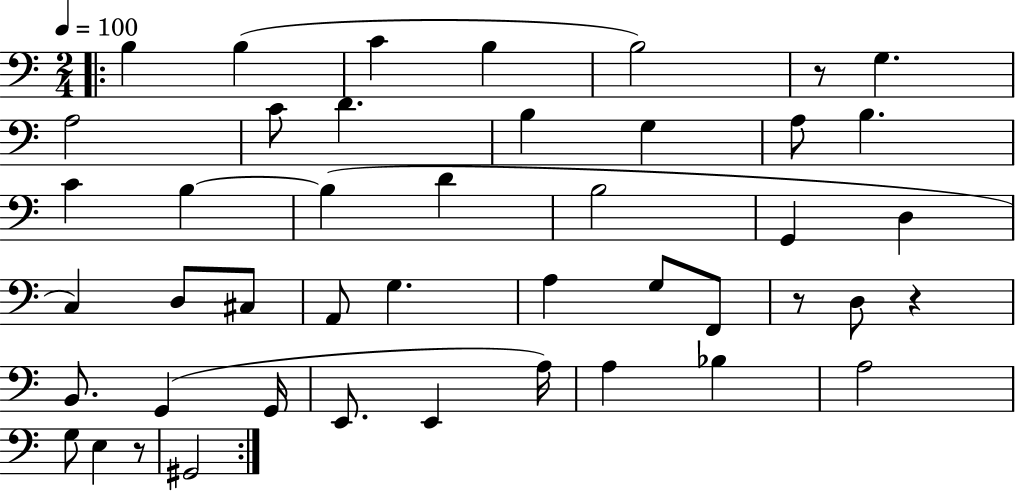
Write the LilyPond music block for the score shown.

{
  \clef bass
  \numericTimeSignature
  \time 2/4
  \key c \major
  \tempo 4 = 100
  \repeat volta 2 { \bar ".|:" b4 b4( | c'4 b4 | b2) | r8 g4. | \break a2 | c'8 d'4. | b4 g4 | a8 b4. | \break c'4 b4~ | b4( d'4 | b2 | g,4 d4 | \break c4) d8 cis8 | a,8 g4. | a4 g8 f,8 | r8 d8 r4 | \break b,8. g,4( g,16 | e,8. e,4 a16) | a4 bes4 | a2 | \break g8 e4 r8 | gis,2 | }
}